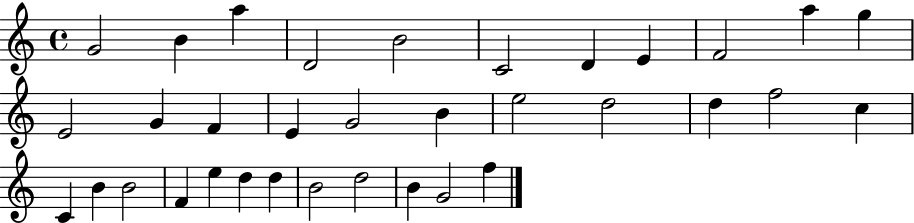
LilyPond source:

{
  \clef treble
  \time 4/4
  \defaultTimeSignature
  \key c \major
  g'2 b'4 a''4 | d'2 b'2 | c'2 d'4 e'4 | f'2 a''4 g''4 | \break e'2 g'4 f'4 | e'4 g'2 b'4 | e''2 d''2 | d''4 f''2 c''4 | \break c'4 b'4 b'2 | f'4 e''4 d''4 d''4 | b'2 d''2 | b'4 g'2 f''4 | \break \bar "|."
}